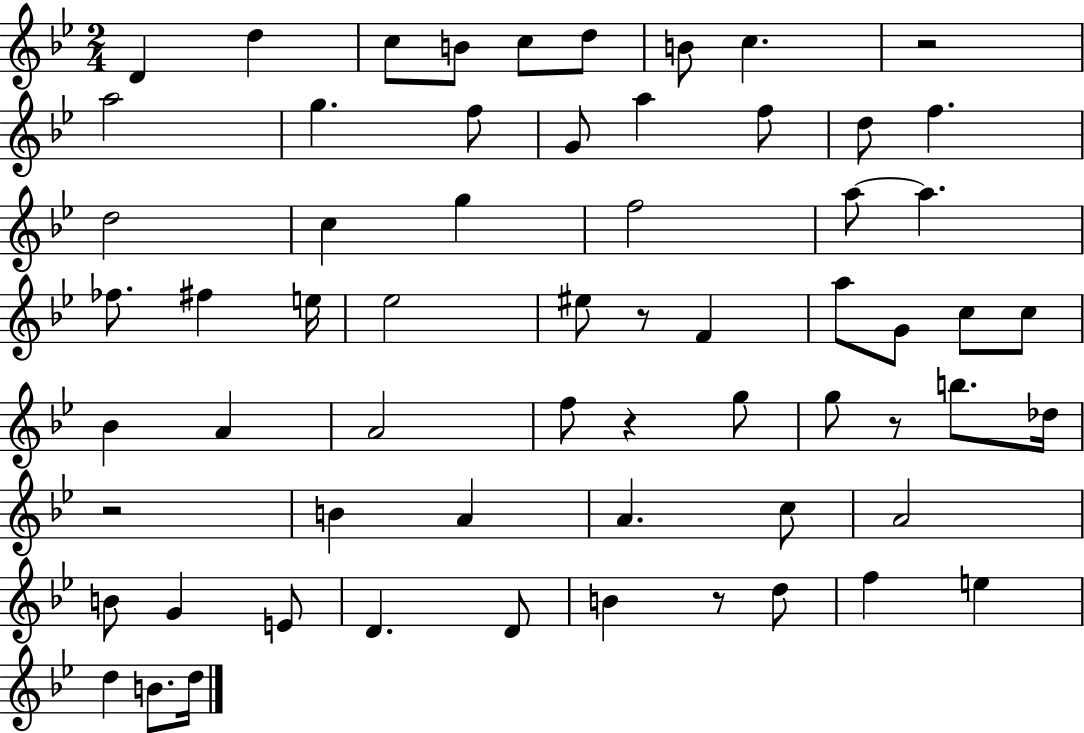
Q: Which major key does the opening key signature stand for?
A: Bb major